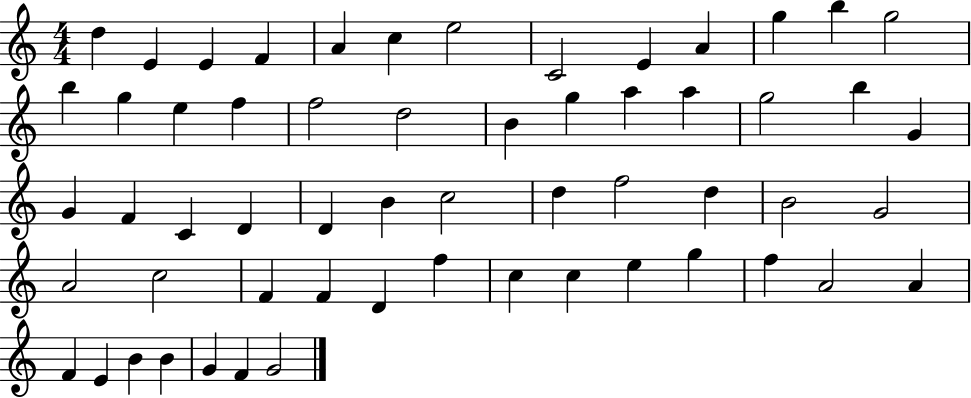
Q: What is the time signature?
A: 4/4